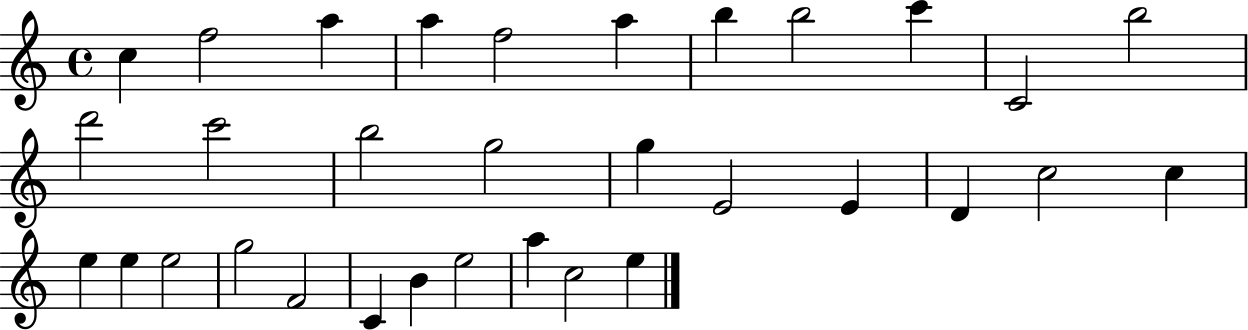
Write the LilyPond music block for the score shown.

{
  \clef treble
  \time 4/4
  \defaultTimeSignature
  \key c \major
  c''4 f''2 a''4 | a''4 f''2 a''4 | b''4 b''2 c'''4 | c'2 b''2 | \break d'''2 c'''2 | b''2 g''2 | g''4 e'2 e'4 | d'4 c''2 c''4 | \break e''4 e''4 e''2 | g''2 f'2 | c'4 b'4 e''2 | a''4 c''2 e''4 | \break \bar "|."
}